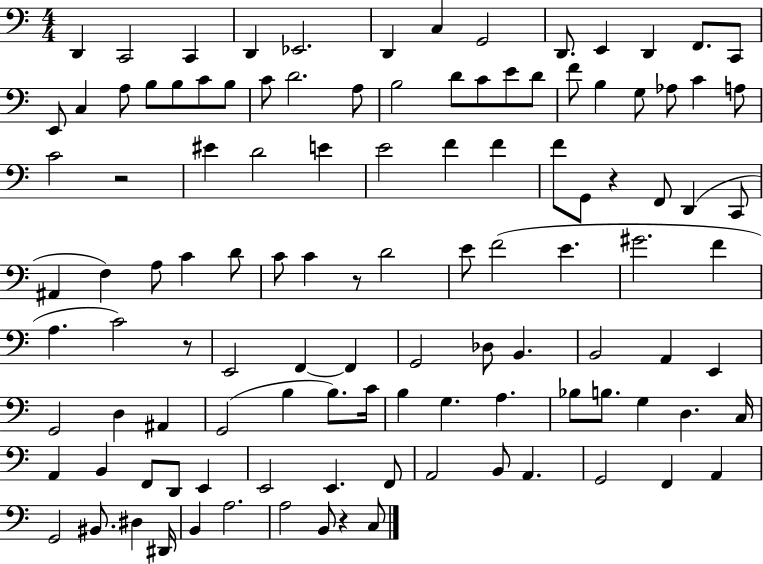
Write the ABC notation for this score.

X:1
T:
M:4/4
L:1/8
K:C clef=bass
D,,2 C,,4 C,,2 | D,,2 _E,,6 | D,,2 C,2 G,,4 | D,,3/2 E,,2 D,,2 F,,3/2 C,, |
E,, C,2 A, B, B, C B, | C D6 A, | B,4 D C E D | F B,2 G, _A, C2 =A, |
C4 z4 | ^E2 D4 =E2 | E4 F2 F2 | F G,, z2 F,, (D,,2 C,, |
^A,,2 F,2) =A, C2 D | C C2 z D4 | E (F4 E3 | ^G6 F2 |
A,3 C4) z | E,,4 F,,2- F,,2 | G,,4 _D, B,,3 | B,,4 A,,2 E,,2 |
G,,4 D,2 ^A,,2 | (G,,4 B,2 B,3/2) C/2 | B,2 G,3 A,3 | _B, =B,3/2 G,2 D,3 C,/2 |
A,,2 B,,2 F,, D,, E,,2 | E,,4 E,,3 F,, | A,,4 B,, A,,3 | G,,4 F,,2 A,,2 |
G,,4 ^B,,3/2 ^D,2 ^D,,/2 | B,,2 A,6 | A,4 B,, z2 C, |]